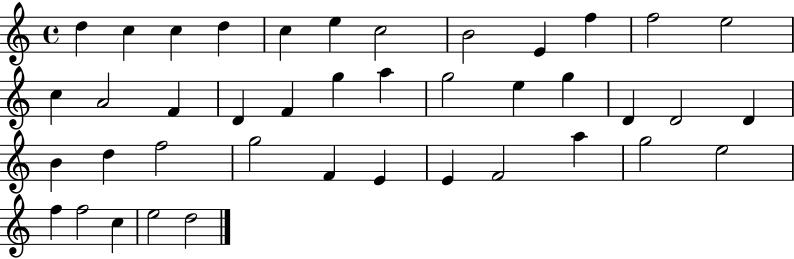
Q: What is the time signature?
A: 4/4